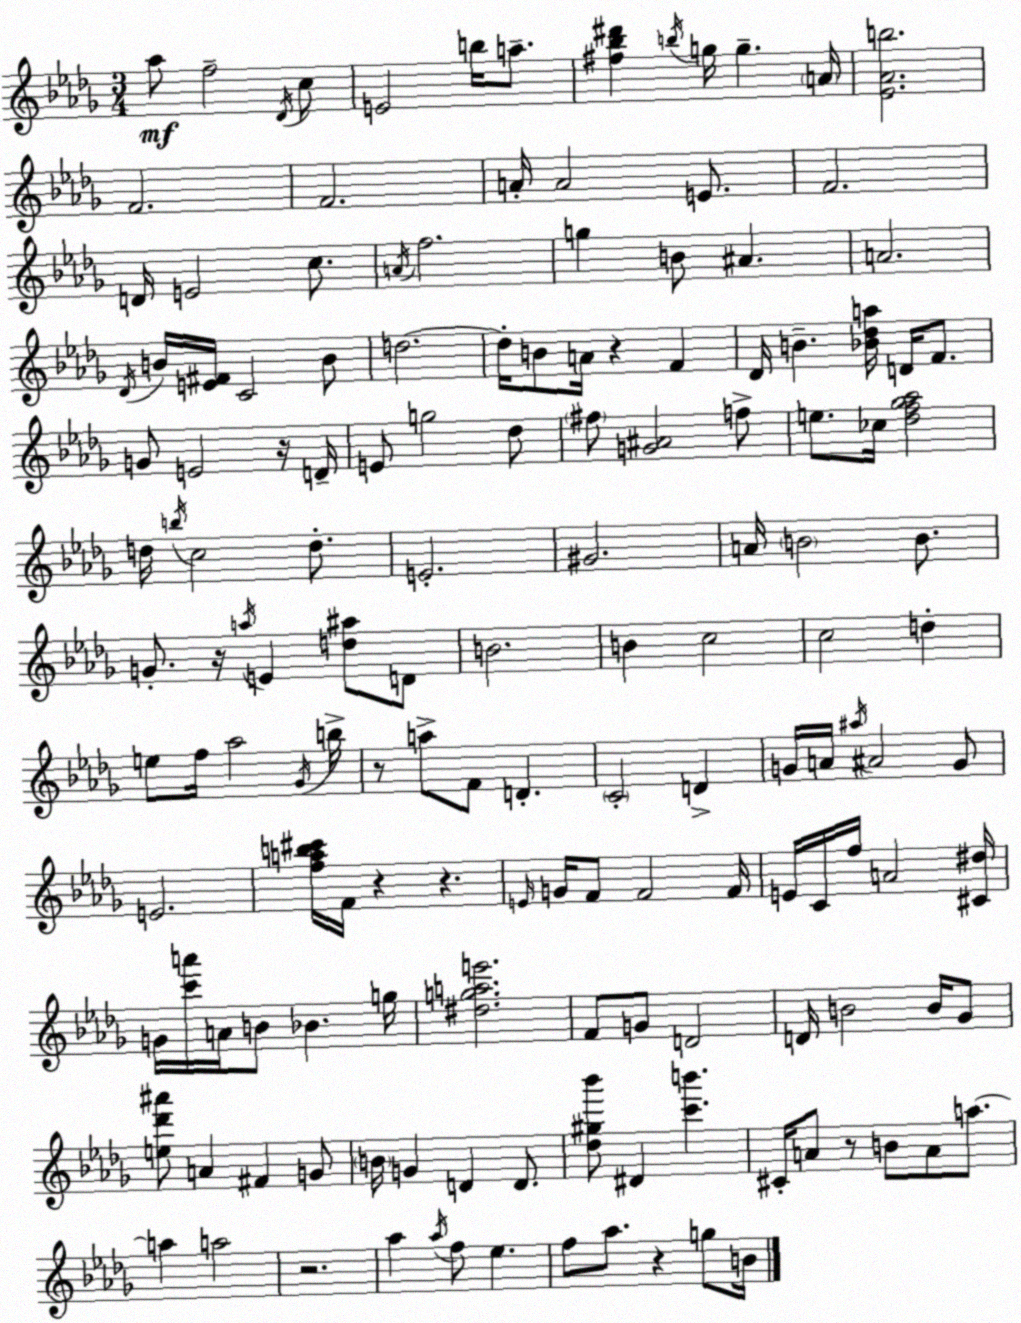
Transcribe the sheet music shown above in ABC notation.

X:1
T:
M:3/4
L:1/8
K:Bbm
!mf!a !tenuto!f4 {/D/2} c | =E4 =b/2 !tenuto!=a3/2 | [^fb^d']2 {/=b/2} =g/2 !tenuto!=g3 =A/2 | [EA=b]6 |
F6 | F6 | .=A/2 =A4 =E3/2 | F6 |
=D/2 =E4 c3/2 | {/=A/2} f6 | =g2 =B ^A3 | =A6 |
{/D/2} =B/2 [=E^F]/2 C4 =B | =d6- | .=d/2 =B =A/2 z2 F2 | D/2 !tenuto!=B3 [_Bd=a]/2 =D/2 F3/2 |
=G =E4 z/2 !tenuto!=D/2 | =E =g4 d | ^f [=G^A]4 !accent!=f | =e3/2 _c/2 [dfga]4 |
=d/2 {/=b/2} c4 .=d3/2 | .=E6 | ^G6 | =A/2 =B4 =B3/2 |
.=G3/2 z/2 {/=a/2} =E2 [=d^a] =D | =B6 | =B2 c4 | c4 .=d2 |
=e f/2 a4 {/G/2} !accent!=b/2 | z !accent!=a F .=D3 | .C4 !accent!=D2 | =G/2 =A/2 {/^a/2} ^A4 =G |
=E6 | [f=a=b^c']/2 F/2 z2 z3 | {=E/2} =G/2 F F4 F/2 | =E/2 C/2 f/2 =A4 [^C^d]/2 |
=G/2 [c'=a']/2 =A/2 =B _B3 =g/2 | [^d=g=a=e']6 | F =G =D4 | =D/2 =B4 =B/2 G |
[=ed'^a'] =A2 ^F2 =G | =B/2 =G2 =D2 =D3/2 | [d^gb'] ^D2 [c'=b']3 | .^C/2 =A z =B =A =a3/2- |
=a2 =a4 | z6 | a2 {/a/2} f e3 | f a3/2 z2 =g =B/2 |]